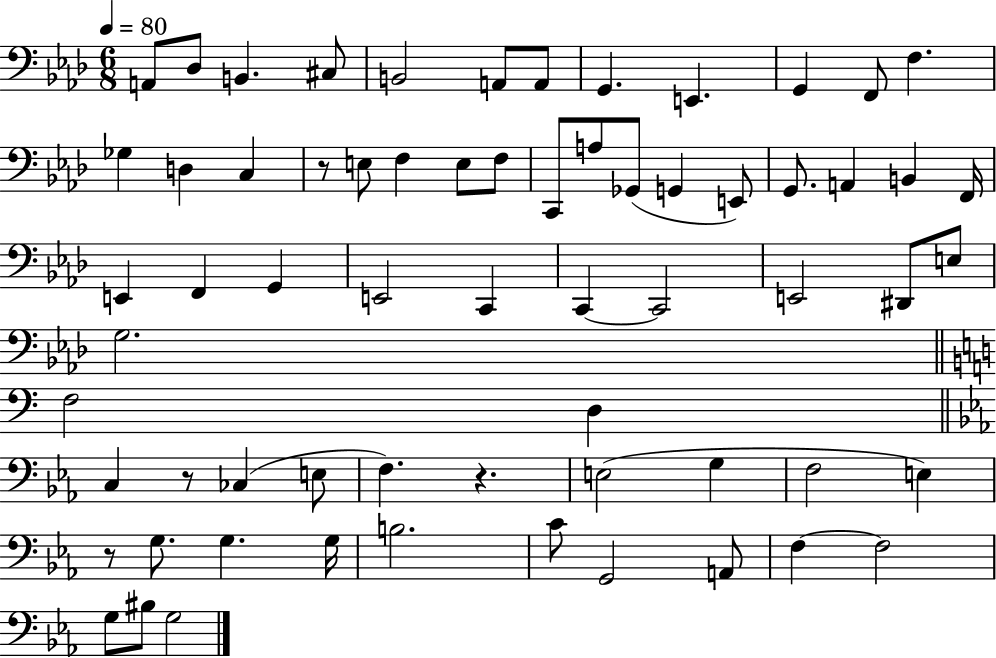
X:1
T:
M:6/8
L:1/8
Q:1/4=80
K:Ab clef=bass
=A,, D, =B,,3 ^C, | =B,,4 =A,, =A,, | G,,3 =E,,3 | G,,2 F,, F,3 |
_G,2 =D,2 C,2 | z =E, F,2 =E, F, | C,, =A, (_G,, =G,,2 =E,,) | G,,3/2 =A,,2 =B,,2 F,,/2 |
=E,,2 F,,2 G,,2 | =E,,4 C,,2 | C,,2- C,,4 | =E,,4 ^D,, =E, |
G,6 ||
K:C clef=bass
F,4 D,2 ||
K:Cm clef=bass
C,2 z (_C,2 =E, | F,3) z3 | (=E,4 G,2 | F,4 =E,2) |
z G,3/2 G,3 G,/2 | =B,6 | C G,,4 =A,, | F,2- F,4 |
G, ^B, G,4 |]